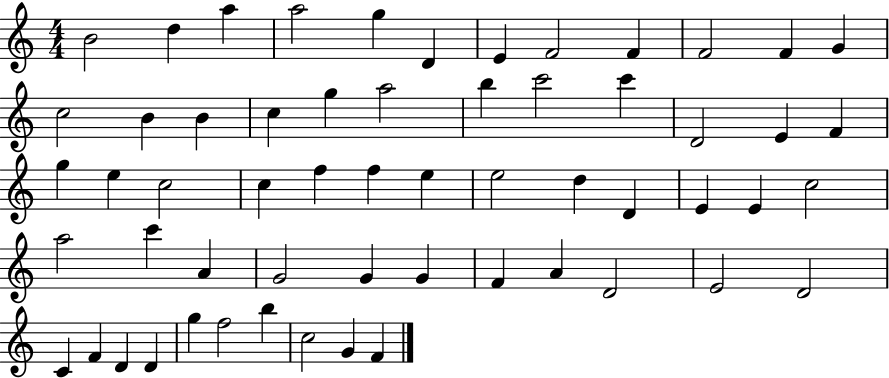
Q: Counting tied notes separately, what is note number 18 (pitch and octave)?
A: A5